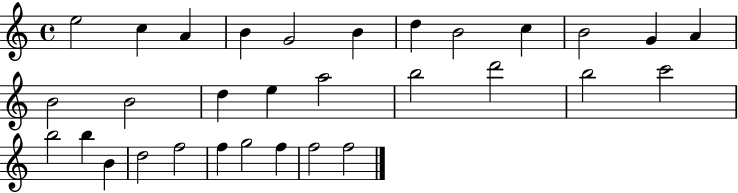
E5/h C5/q A4/q B4/q G4/h B4/q D5/q B4/h C5/q B4/h G4/q A4/q B4/h B4/h D5/q E5/q A5/h B5/h D6/h B5/h C6/h B5/h B5/q B4/q D5/h F5/h F5/q G5/h F5/q F5/h F5/h